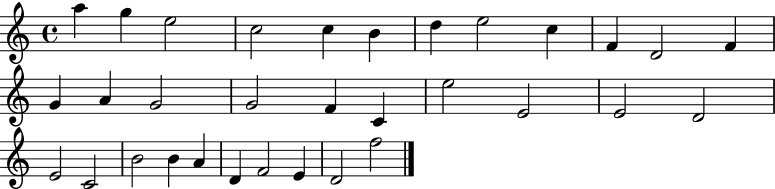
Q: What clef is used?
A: treble